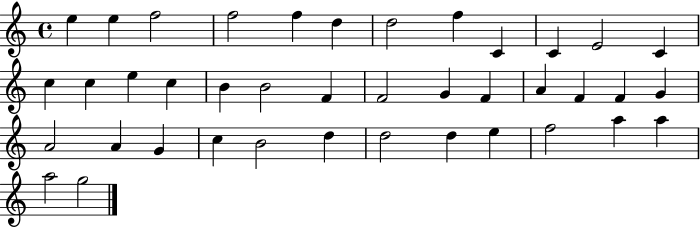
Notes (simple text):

E5/q E5/q F5/h F5/h F5/q D5/q D5/h F5/q C4/q C4/q E4/h C4/q C5/q C5/q E5/q C5/q B4/q B4/h F4/q F4/h G4/q F4/q A4/q F4/q F4/q G4/q A4/h A4/q G4/q C5/q B4/h D5/q D5/h D5/q E5/q F5/h A5/q A5/q A5/h G5/h